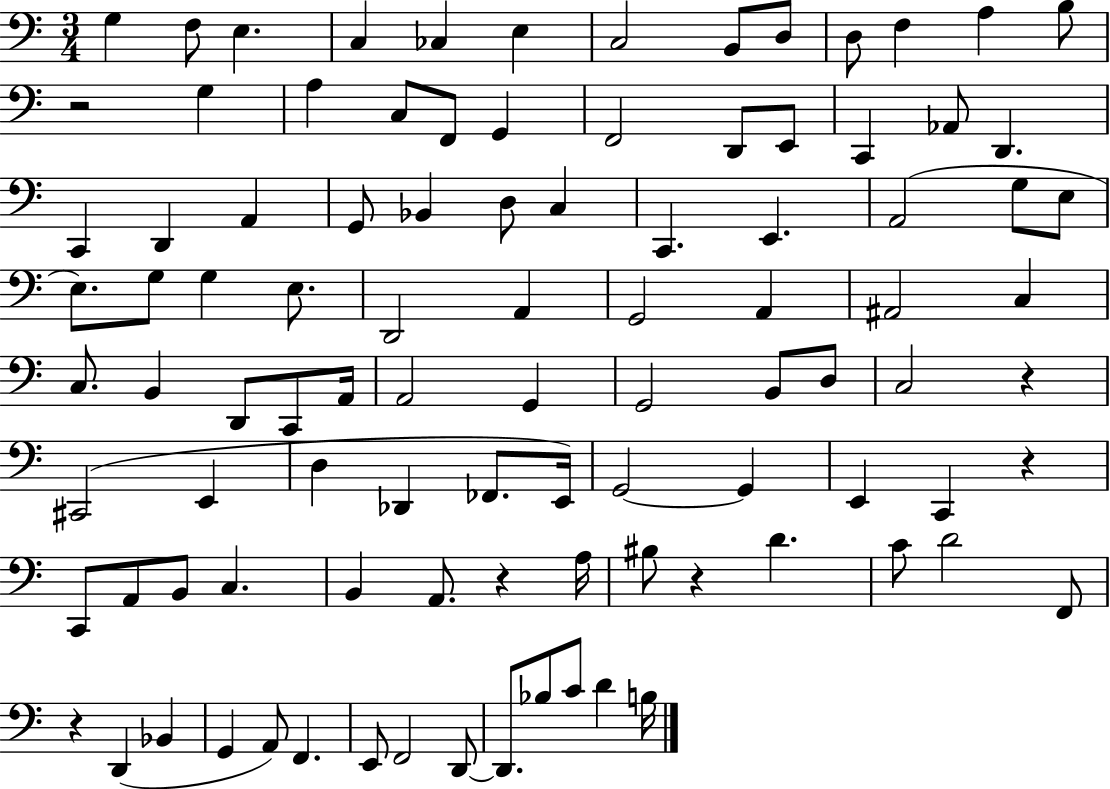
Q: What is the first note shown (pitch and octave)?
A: G3